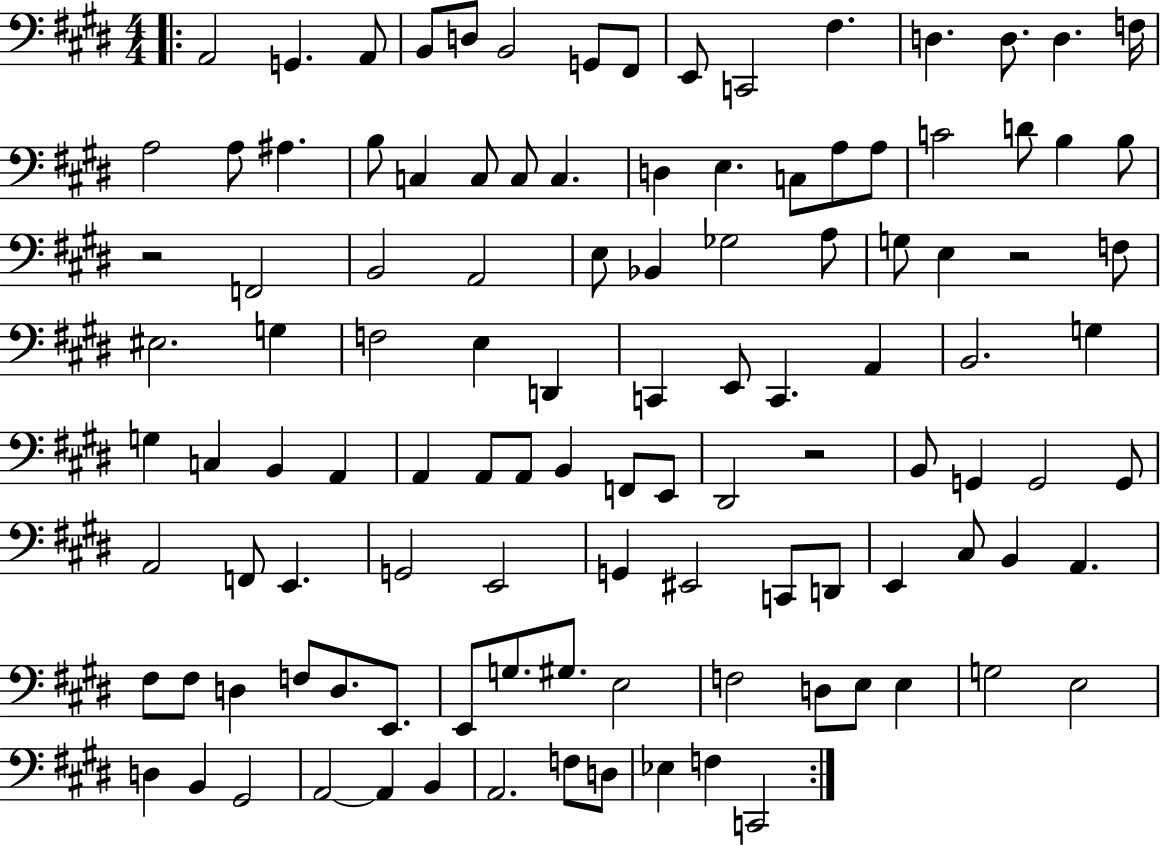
A2/h G2/q. A2/e B2/e D3/e B2/h G2/e F#2/e E2/e C2/h F#3/q. D3/q. D3/e. D3/q. F3/s A3/h A3/e A#3/q. B3/e C3/q C3/e C3/e C3/q. D3/q E3/q. C3/e A3/e A3/e C4/h D4/e B3/q B3/e R/h F2/h B2/h A2/h E3/e Bb2/q Gb3/h A3/e G3/e E3/q R/h F3/e E#3/h. G3/q F3/h E3/q D2/q C2/q E2/e C2/q. A2/q B2/h. G3/q G3/q C3/q B2/q A2/q A2/q A2/e A2/e B2/q F2/e E2/e D#2/h R/h B2/e G2/q G2/h G2/e A2/h F2/e E2/q. G2/h E2/h G2/q E#2/h C2/e D2/e E2/q C#3/e B2/q A2/q. F#3/e F#3/e D3/q F3/e D3/e. E2/e. E2/e G3/e. G#3/e. E3/h F3/h D3/e E3/e E3/q G3/h E3/h D3/q B2/q G#2/h A2/h A2/q B2/q A2/h. F3/e D3/e Eb3/q F3/q C2/h